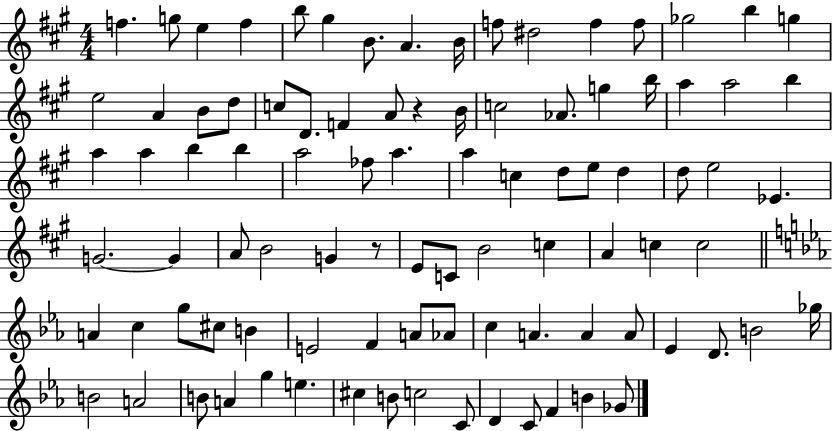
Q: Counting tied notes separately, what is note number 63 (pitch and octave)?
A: C#5